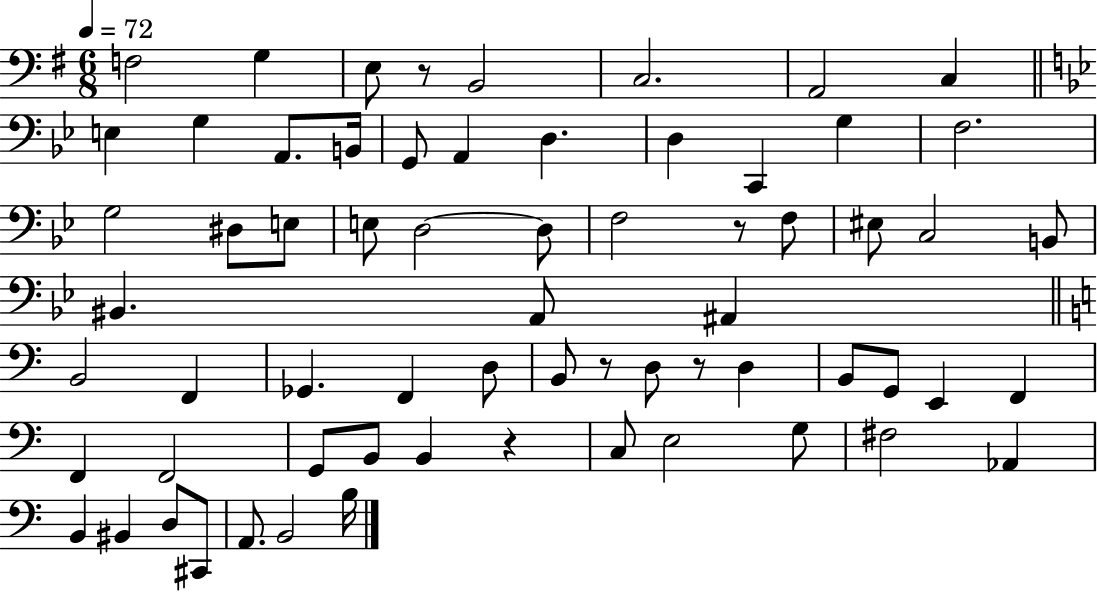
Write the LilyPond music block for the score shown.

{
  \clef bass
  \numericTimeSignature
  \time 6/8
  \key g \major
  \tempo 4 = 72
  f2 g4 | e8 r8 b,2 | c2. | a,2 c4 | \break \bar "||" \break \key bes \major e4 g4 a,8. b,16 | g,8 a,4 d4. | d4 c,4 g4 | f2. | \break g2 dis8 e8 | e8 d2~ d8 | f2 r8 f8 | eis8 c2 b,8 | \break bis,4. a,8 ais,4 | \bar "||" \break \key c \major b,2 f,4 | ges,4. f,4 d8 | b,8 r8 d8 r8 d4 | b,8 g,8 e,4 f,4 | \break f,4 f,2 | g,8 b,8 b,4 r4 | c8 e2 g8 | fis2 aes,4 | \break b,4 bis,4 d8 cis,8 | a,8. b,2 b16 | \bar "|."
}